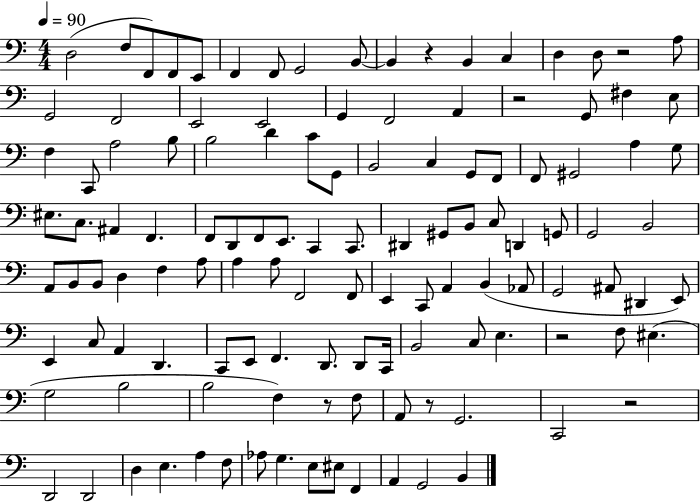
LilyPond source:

{
  \clef bass
  \numericTimeSignature
  \time 4/4
  \key c \major
  \tempo 4 = 90
  d2( f8 f,8) f,8 e,8 | f,4 f,8 g,2 b,8~ | b,4 r4 b,4 c4 | d4 d8 r2 a8 | \break g,2 f,2 | e,2 e,2 | g,4 f,2 a,4 | r2 g,8 fis4 e8 | \break f4 c,8 a2 b8 | b2 d'4 c'8 g,8 | b,2 c4 g,8 f,8 | f,8 gis,2 a4 g8 | \break eis8. c8. ais,4 f,4. | f,8 d,8 f,8 e,8. c,4 c,8. | dis,4 gis,8 b,8 c8 d,4 g,8 | g,2 b,2 | \break a,8 b,8 b,8 d4 f4 a8 | a4 a8 f,2 f,8 | e,4 c,8 a,4 b,4( aes,8 | g,2 ais,8 dis,4 e,8) | \break e,4 c8 a,4 d,4. | c,8 e,8 f,4. d,8. d,8 c,16 | b,2 c8 e4. | r2 f8 eis4.( | \break g2 b2 | b2 f4) r8 f8 | a,8 r8 g,2. | c,2 r2 | \break d,2 d,2 | d4 e4. a4 f8 | aes8 g4. e8 eis8 f,4 | a,4 g,2 b,4 | \break \bar "|."
}